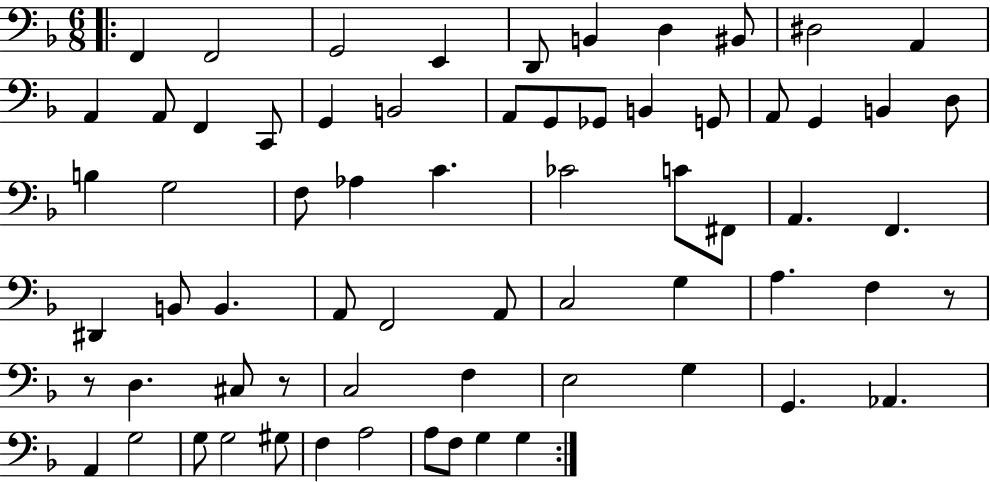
F2/q F2/h G2/h E2/q D2/e B2/q D3/q B#2/e D#3/h A2/q A2/q A2/e F2/q C2/e G2/q B2/h A2/e G2/e Gb2/e B2/q G2/e A2/e G2/q B2/q D3/e B3/q G3/h F3/e Ab3/q C4/q. Cb4/h C4/e F#2/e A2/q. F2/q. D#2/q B2/e B2/q. A2/e F2/h A2/e C3/h G3/q A3/q. F3/q R/e R/e D3/q. C#3/e R/e C3/h F3/q E3/h G3/q G2/q. Ab2/q. A2/q G3/h G3/e G3/h G#3/e F3/q A3/h A3/e F3/e G3/q G3/q